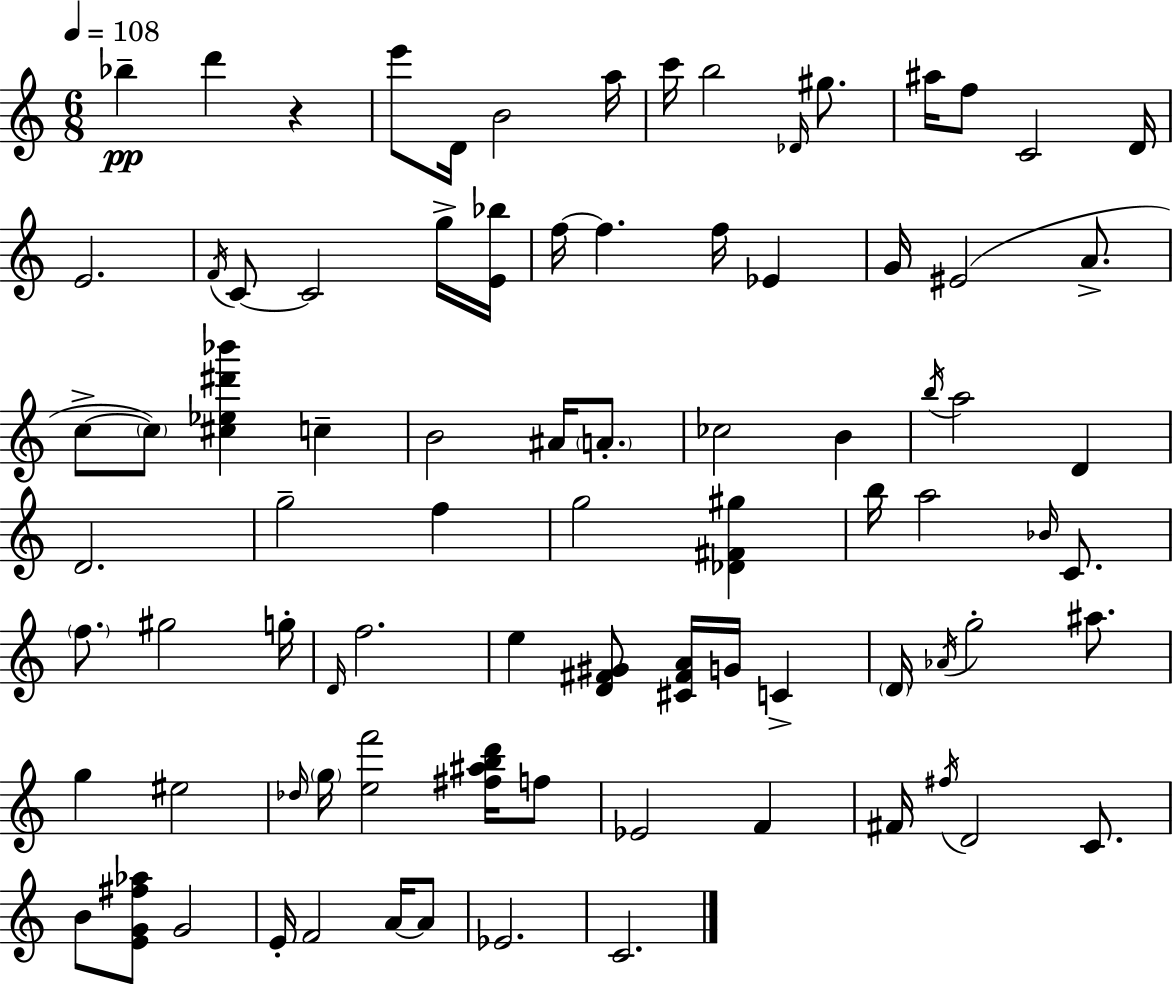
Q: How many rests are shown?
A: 1